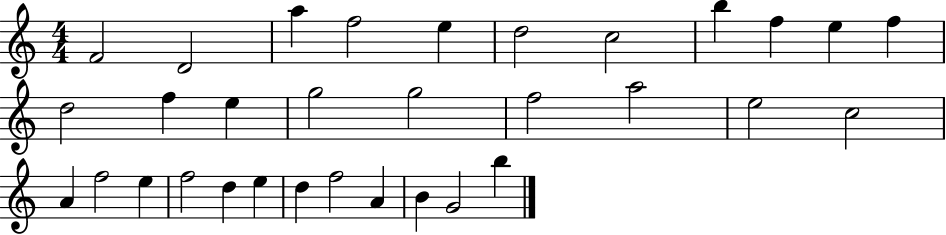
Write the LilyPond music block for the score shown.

{
  \clef treble
  \numericTimeSignature
  \time 4/4
  \key c \major
  f'2 d'2 | a''4 f''2 e''4 | d''2 c''2 | b''4 f''4 e''4 f''4 | \break d''2 f''4 e''4 | g''2 g''2 | f''2 a''2 | e''2 c''2 | \break a'4 f''2 e''4 | f''2 d''4 e''4 | d''4 f''2 a'4 | b'4 g'2 b''4 | \break \bar "|."
}